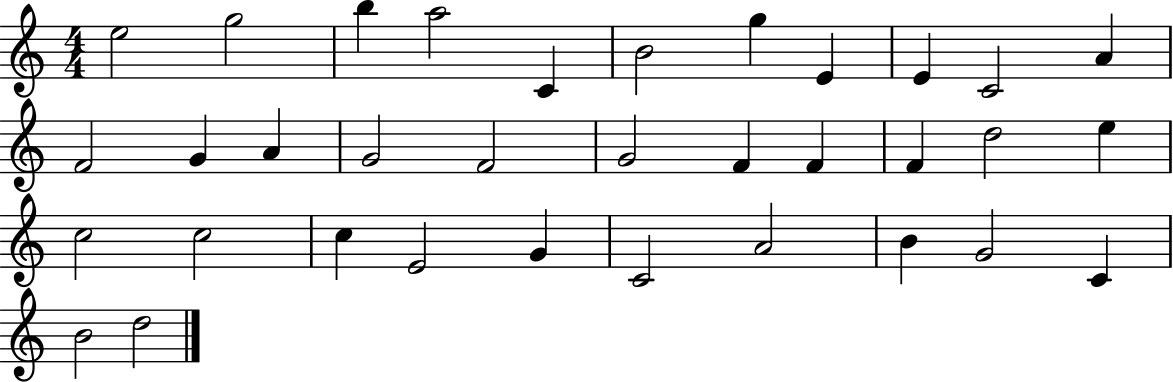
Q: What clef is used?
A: treble